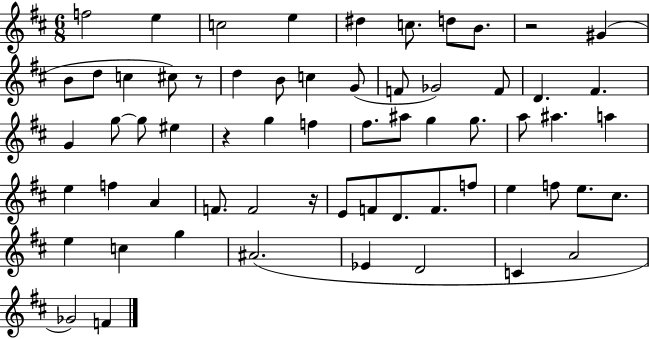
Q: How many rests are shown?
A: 4